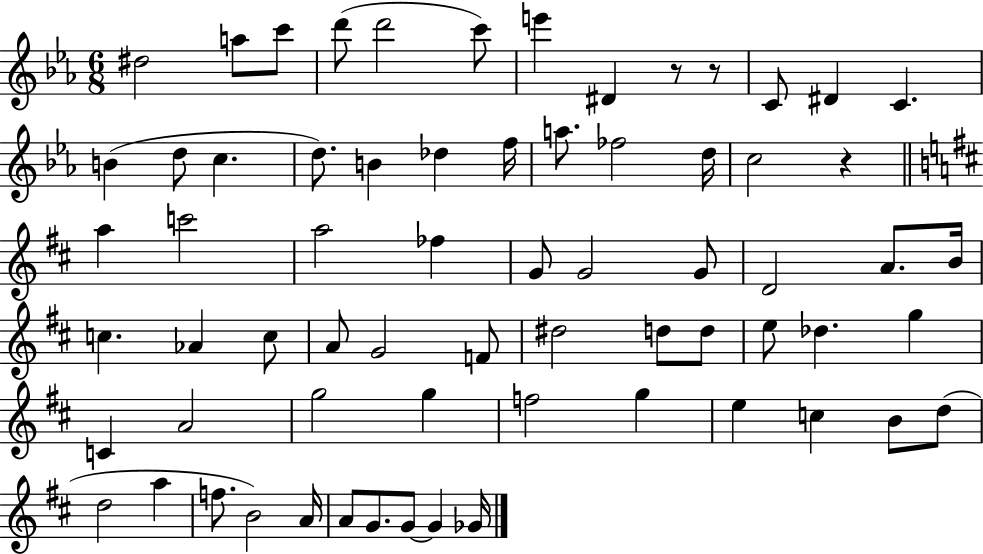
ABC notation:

X:1
T:
M:6/8
L:1/8
K:Eb
^d4 =a c' | (d' d'4 c') | =e'2 ^D2 z z | C ^D2 C3 |
(=B2 d c3 | d3/2) =B2 _d2 f/2 | =a3/2 _f4 d/2 | c4 z2 ||
K:D
a2 =c'4 | a4 _f2 | G G4 G | D4 A3/2 B/2 |
=c3 _A2 =c | A G4 =F | ^d4 =d =d | e _d3 g2 |
=C2 A4 | g4 g2 | =f4 g2 | e2 =c2 B (d |
d4 a2 | =f3/2 B4) A/2 | A G3/2 G- G2 _G/2 |]